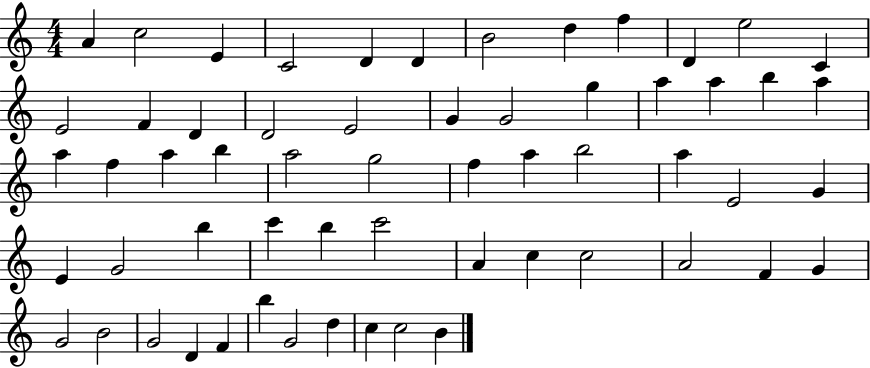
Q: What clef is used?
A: treble